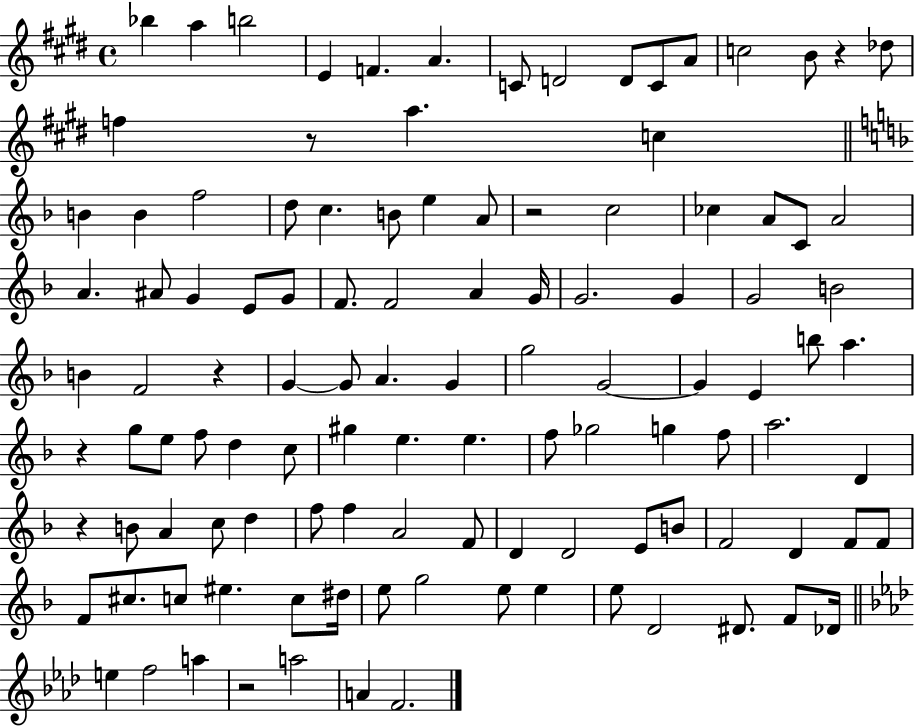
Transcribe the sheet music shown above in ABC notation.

X:1
T:
M:C
L:1/8
K:E
_b2 a2 =b4 | E2 =F3 A3 | =C =D4 =D =C A | =c4 B z2 _d |
=f2 z a3 =c2 ||
K:Dm
=B2 =B2 f4 | d c3 =B e2 A | z4 c4 | _c2 A =C A4 |
A3 ^A G2 E G | F3/2 F4 A2 G/2 | G6 G2 | G4 =B4 |
=B2 F4 z2 | G2- G A3 G2 | g4 G4- | G2 E2 =b a3 |
z2 g e f d2 c | ^g2 e3 e3 | f _g4 =g2 f | a6 D2 |
z2 =B A2 c d2 | f f2 A4 F | D2 D4 E =B | F4 D2 F F |
F ^c3/2 =c ^e3 =c ^d/2 | e g4 e e2 | e D4 ^D3/2 F _D/2 ||
K:Ab
=e2 f4 =a2 | z4 =a4 | =A2 F6 |]